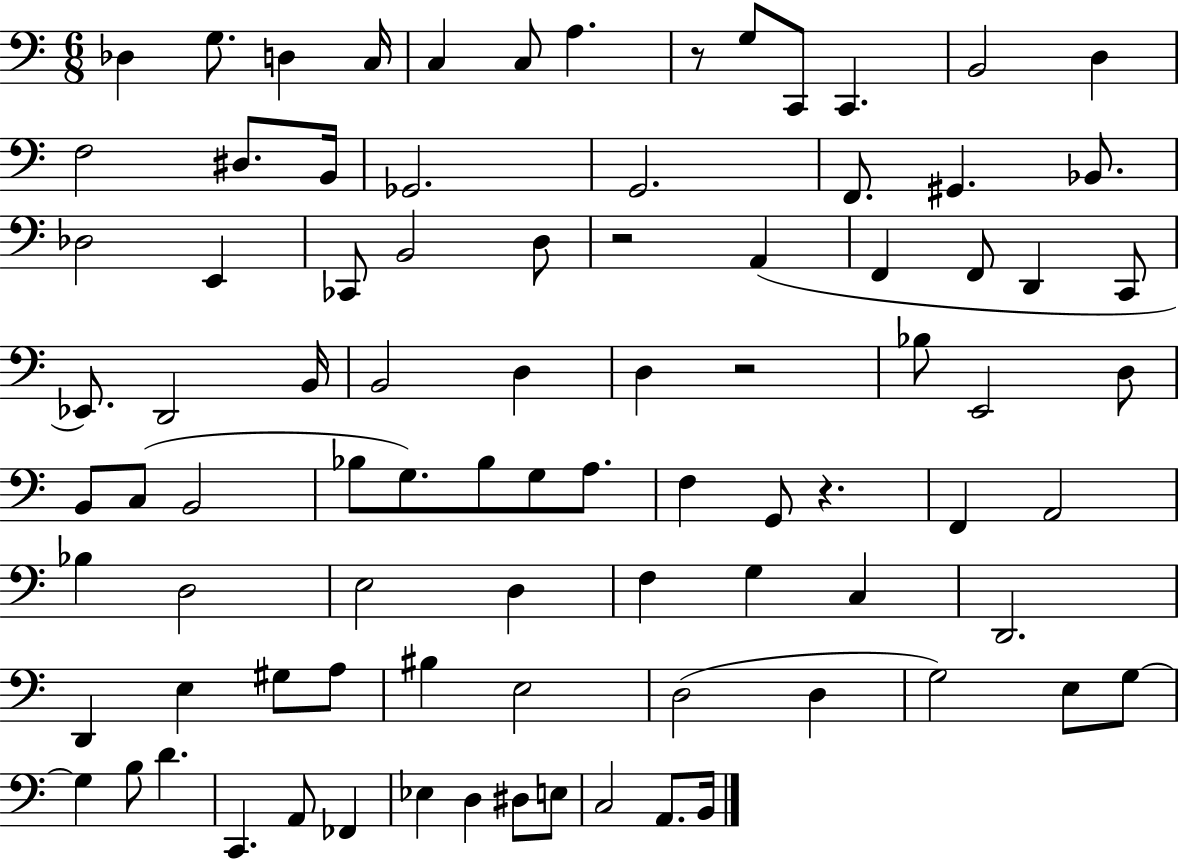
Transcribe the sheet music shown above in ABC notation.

X:1
T:
M:6/8
L:1/8
K:C clef=bass
_D,2 G,3/2 =D,2 C,/2 | C,2 C, A,3 | z G, C,, C,,3 | B,,4 D,2 |
F,4 ^D,3/2 B,,/2 | _G,,6 | G,,6 | F,,3/2 ^G,,3 _B,,3/2 |
_D,4 E,,2 | _C,, B,,4 D, | z4 (A,,2 | F,,2 F,, D,,2 C,, |
_E,,3/2) D,,4 B,,/2 | B,,4 D,2 | D,2 z4 | _B, E,,4 D, |
B,, (C, B,,4 | _B, G,3/2) _B, G, A,3/2 | F,2 G,, z3 | F,,2 A,,4 |
_B,2 D,4 | E,4 D,2 | F,2 G,2 C,2 | D,,6 |
D,,2 E,2 ^G, A, | ^B,2 E,4 | (D,4 D,2 | G,4) E, G,- |
G,2 B, D3 | C,,3 A,, _F,,2 | _E,2 D,2 ^D, =E, | C,4 A,,3/2 B,,/2 |]